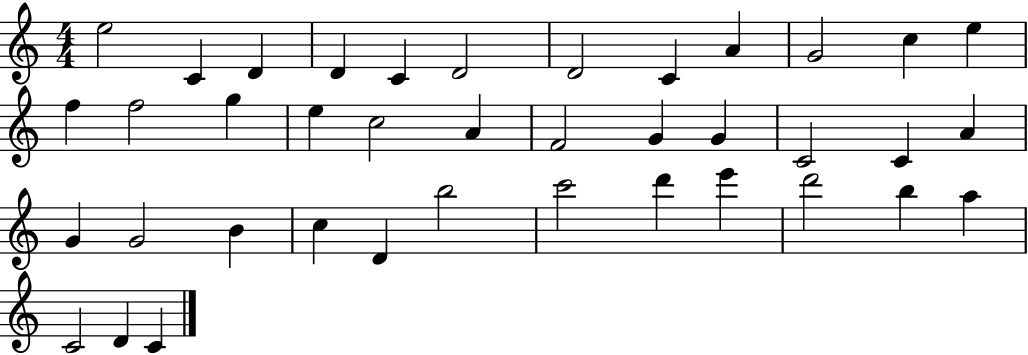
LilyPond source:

{
  \clef treble
  \numericTimeSignature
  \time 4/4
  \key c \major
  e''2 c'4 d'4 | d'4 c'4 d'2 | d'2 c'4 a'4 | g'2 c''4 e''4 | \break f''4 f''2 g''4 | e''4 c''2 a'4 | f'2 g'4 g'4 | c'2 c'4 a'4 | \break g'4 g'2 b'4 | c''4 d'4 b''2 | c'''2 d'''4 e'''4 | d'''2 b''4 a''4 | \break c'2 d'4 c'4 | \bar "|."
}